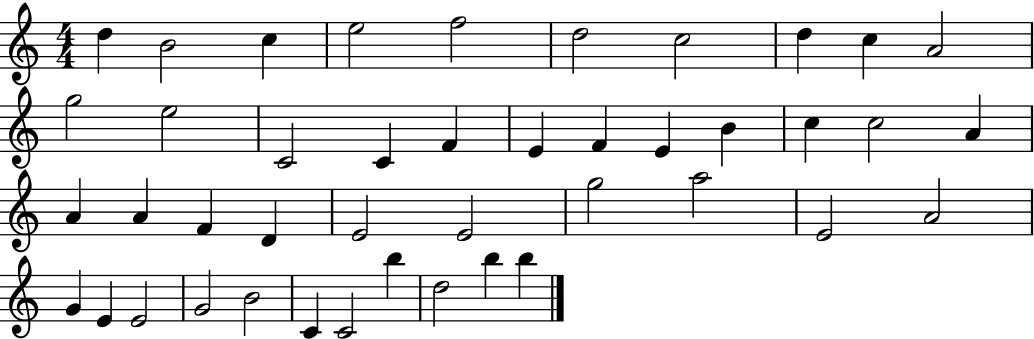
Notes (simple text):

D5/q B4/h C5/q E5/h F5/h D5/h C5/h D5/q C5/q A4/h G5/h E5/h C4/h C4/q F4/q E4/q F4/q E4/q B4/q C5/q C5/h A4/q A4/q A4/q F4/q D4/q E4/h E4/h G5/h A5/h E4/h A4/h G4/q E4/q E4/h G4/h B4/h C4/q C4/h B5/q D5/h B5/q B5/q